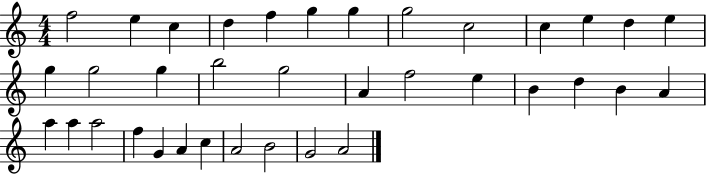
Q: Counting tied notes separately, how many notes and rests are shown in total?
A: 36